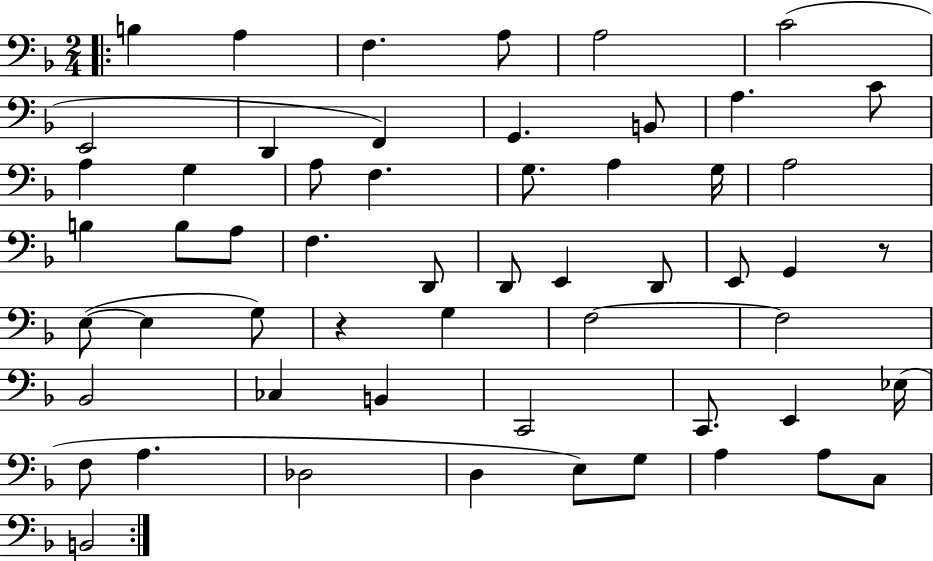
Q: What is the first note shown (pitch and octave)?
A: B3